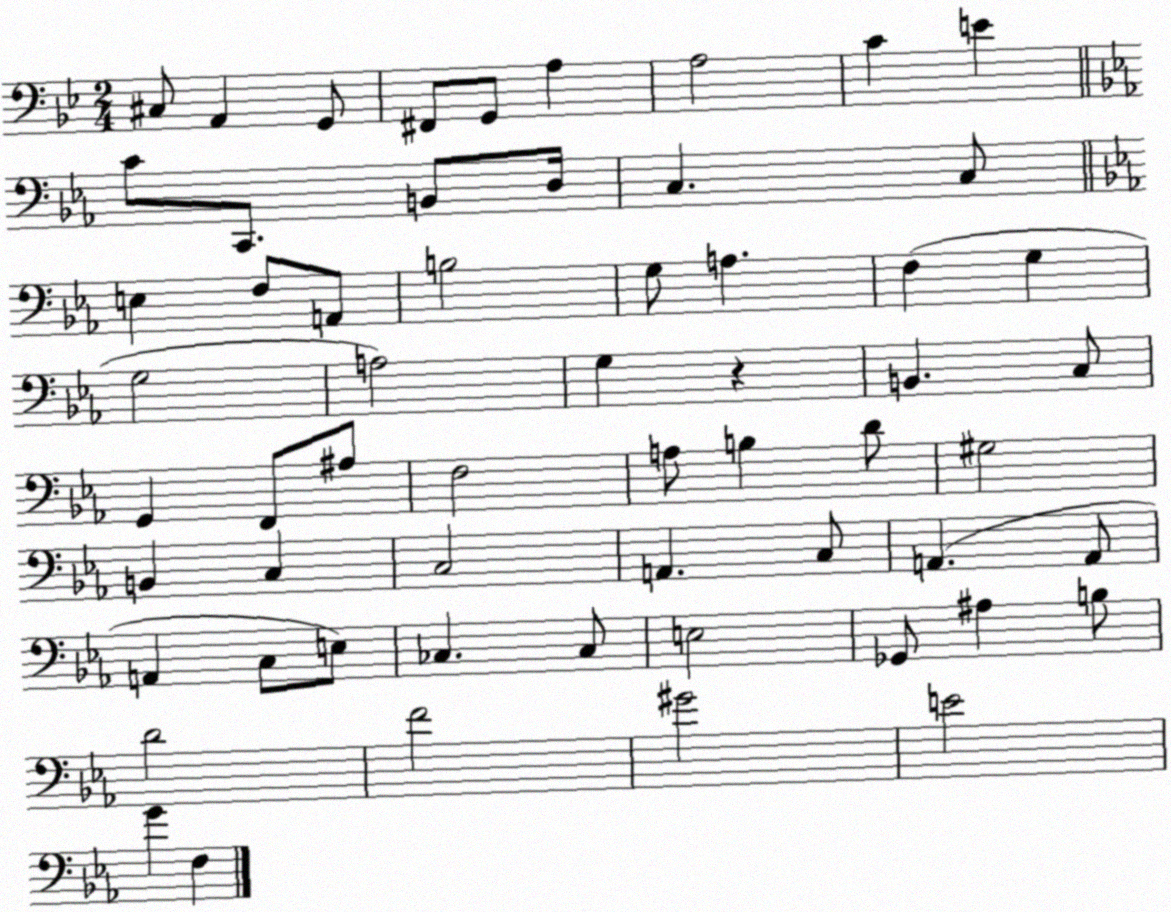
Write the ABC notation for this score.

X:1
T:
M:2/4
L:1/8
K:Bb clef=bass
^C, A,,2 G,, | ^F,, G,, A,2 | A,4 | C2 =E2 ||
K:Eb clef=bass
C C,,3/2 =B,, D,/2 | C,3 C, ||
K:Eb clef=bass
=E,2 F, =A,, | =B,4 | G, =A,3 | (F,2 G,2 |
G,4 | =A,4) | G,2 z2 | =B,,3 C, |
G,,2 F,, ^A, | F,4 | =A, =B,2 D | ^G,4 |
=B,,2 C,2 | C,4 | =A,,3 C, | (=A,,3 =A,, |
=A,,2 C, =E,) | _C,3 _C, | =E,4 | _G,, ^A,2 =B, |
D4 | F4 | ^G4 | =E4 |
G2 F,2 |]